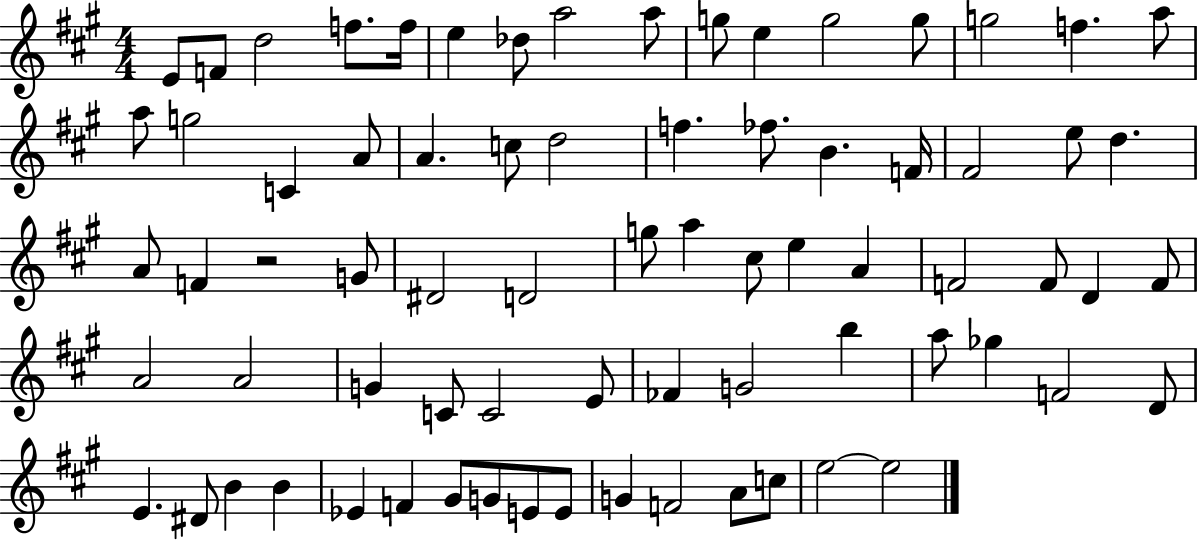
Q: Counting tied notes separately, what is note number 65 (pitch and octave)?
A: G4